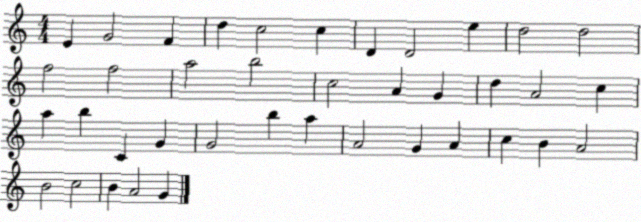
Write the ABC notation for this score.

X:1
T:
M:4/4
L:1/8
K:C
E2 G4 F2 | d2 c4 c2 | D2 D4 e2 | d4 d4 |
f4 f4 | a4 b4 | c4 A2 G2 | d2 A4 c2 |
a2 b2 C2 G2 | G4 b2 a2 | A4 G2 A2 | c2 B2 A4 |
B4 c4 | B2 A4 G2 |]